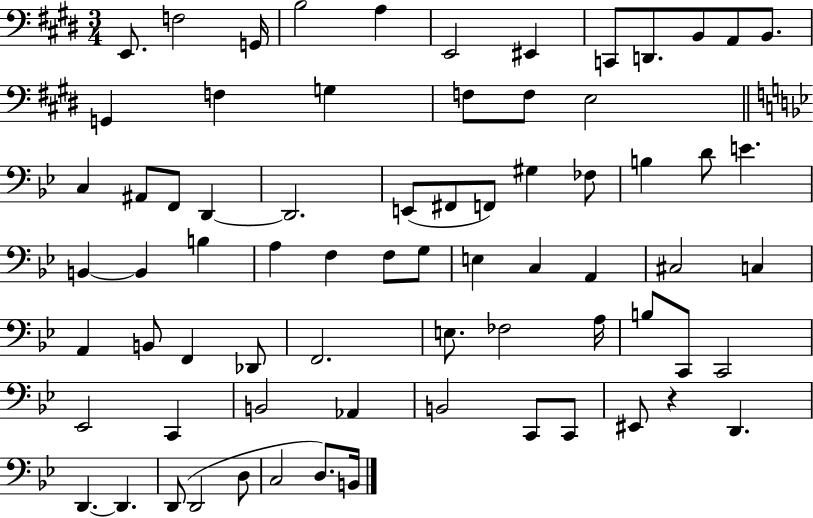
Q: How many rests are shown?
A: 1